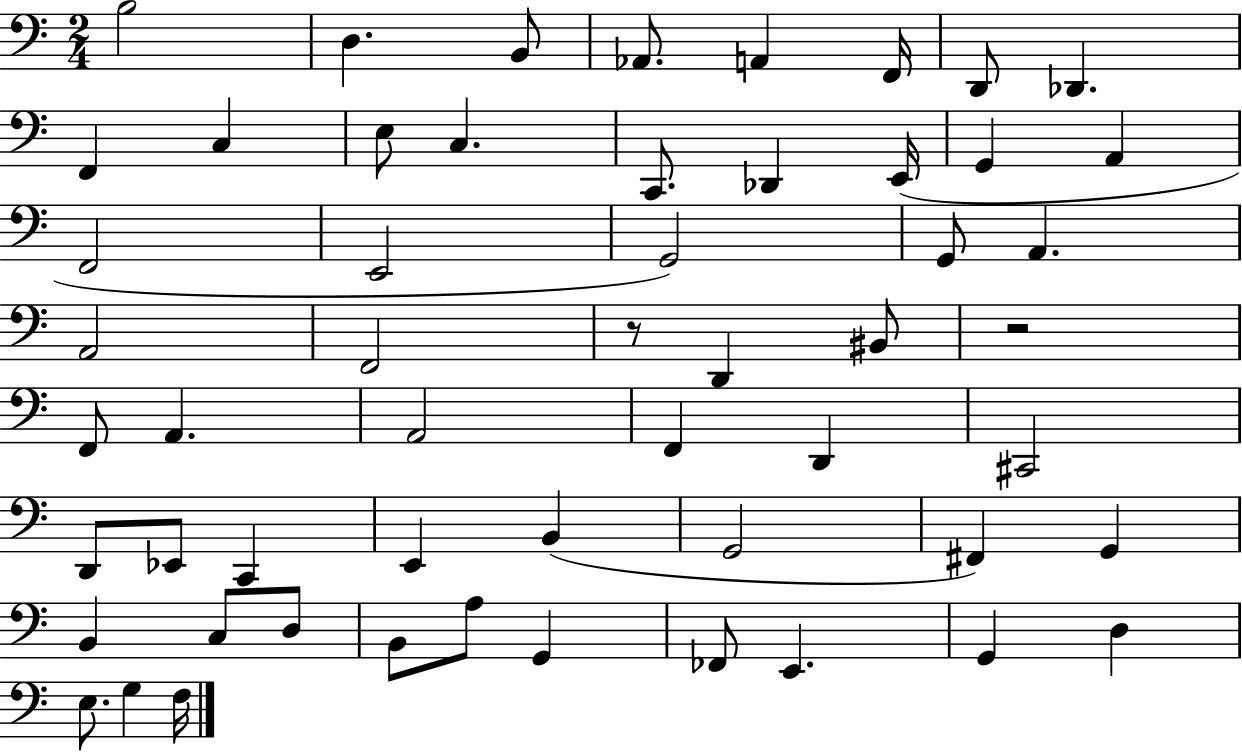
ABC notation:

X:1
T:
M:2/4
L:1/8
K:C clef=bass
B,4 | D,3 B,, | _A,,3/2 =A,,2 F,,/2 | D,, _D,,3 |
F,,2 C,2 | E, C,3 | C,,3/2 _D,,2 (E,,/2 | G,,2 A,,2 |
F,,4 | E,,4 | G,,4) | G,, A,,3 |
A,,4 | F,,4 | z D,,2 ^B,, | z4 |
F,, A,,3 | A,,4 | F,,2 D,,2 | ^C,,4 |
D,, _E,, C,,2 | E,,2 (B,,2 | G,,4 | ^F,,2) G,,2 |
B,,2 C, D, | B,, A, G,,2 | _F,, E,,3 | G,,2 D,2 |
E,3/2 G,2 F,/2 |]